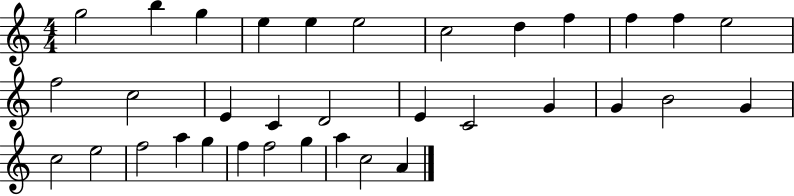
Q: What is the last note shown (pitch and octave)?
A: A4